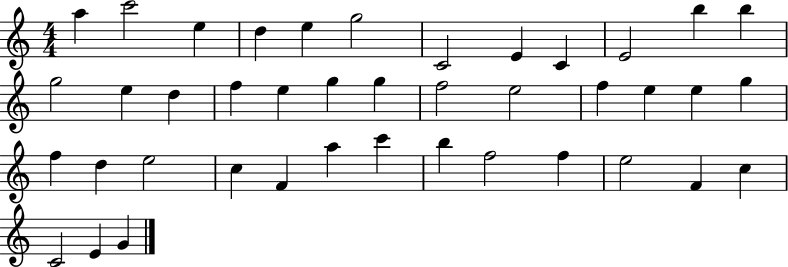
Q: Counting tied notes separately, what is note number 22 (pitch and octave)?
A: F5